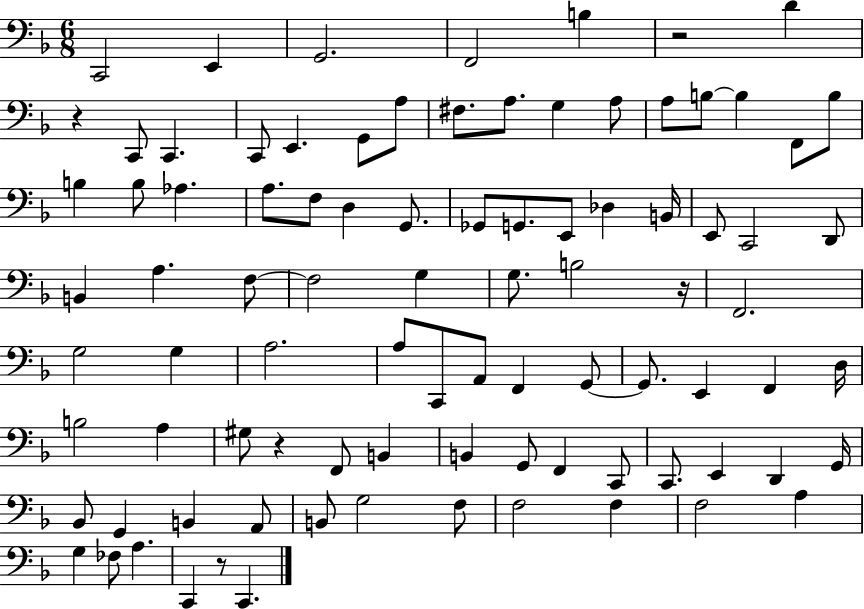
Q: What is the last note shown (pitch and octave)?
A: C2